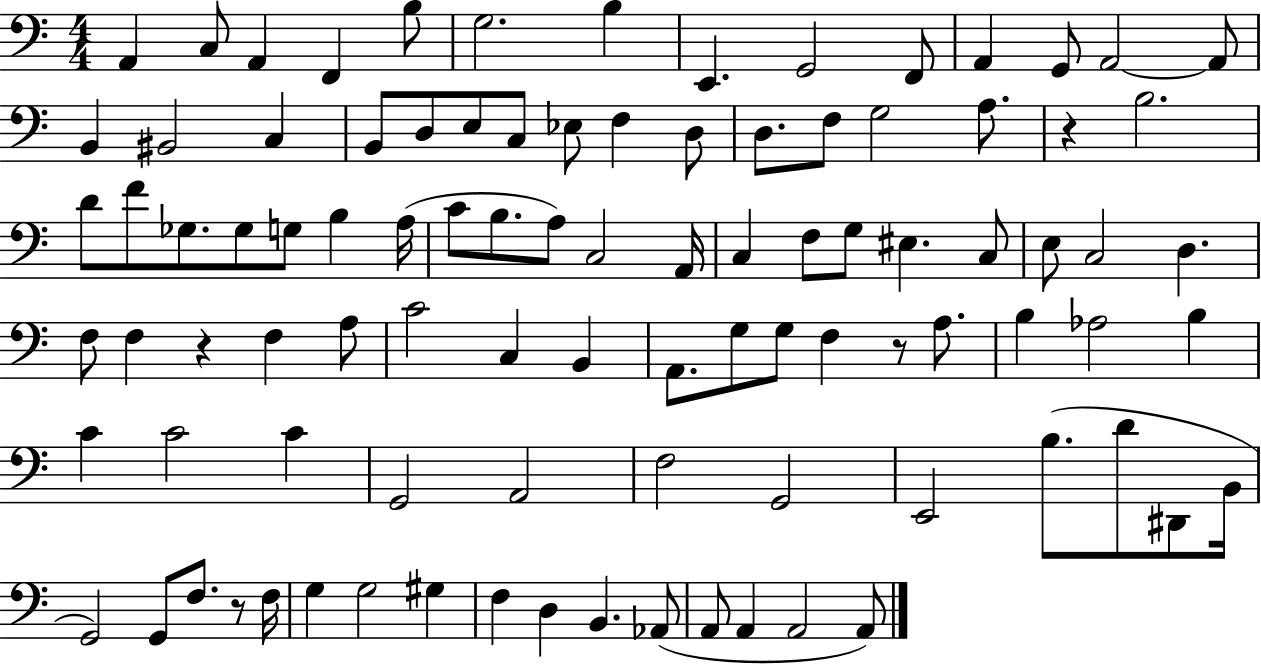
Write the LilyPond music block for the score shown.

{
  \clef bass
  \numericTimeSignature
  \time 4/4
  \key c \major
  a,4 c8 a,4 f,4 b8 | g2. b4 | e,4. g,2 f,8 | a,4 g,8 a,2~ a,8 | \break b,4 bis,2 c4 | b,8 d8 e8 c8 ees8 f4 d8 | d8. f8 g2 a8. | r4 b2. | \break d'8 f'8 ges8. ges8 g8 b4 a16( | c'8 b8. a8) c2 a,16 | c4 f8 g8 eis4. c8 | e8 c2 d4. | \break f8 f4 r4 f4 a8 | c'2 c4 b,4 | a,8. g8 g8 f4 r8 a8. | b4 aes2 b4 | \break c'4 c'2 c'4 | g,2 a,2 | f2 g,2 | e,2 b8.( d'8 dis,8 b,16 | \break g,2) g,8 f8. r8 f16 | g4 g2 gis4 | f4 d4 b,4. aes,8( | a,8 a,4 a,2 a,8) | \break \bar "|."
}